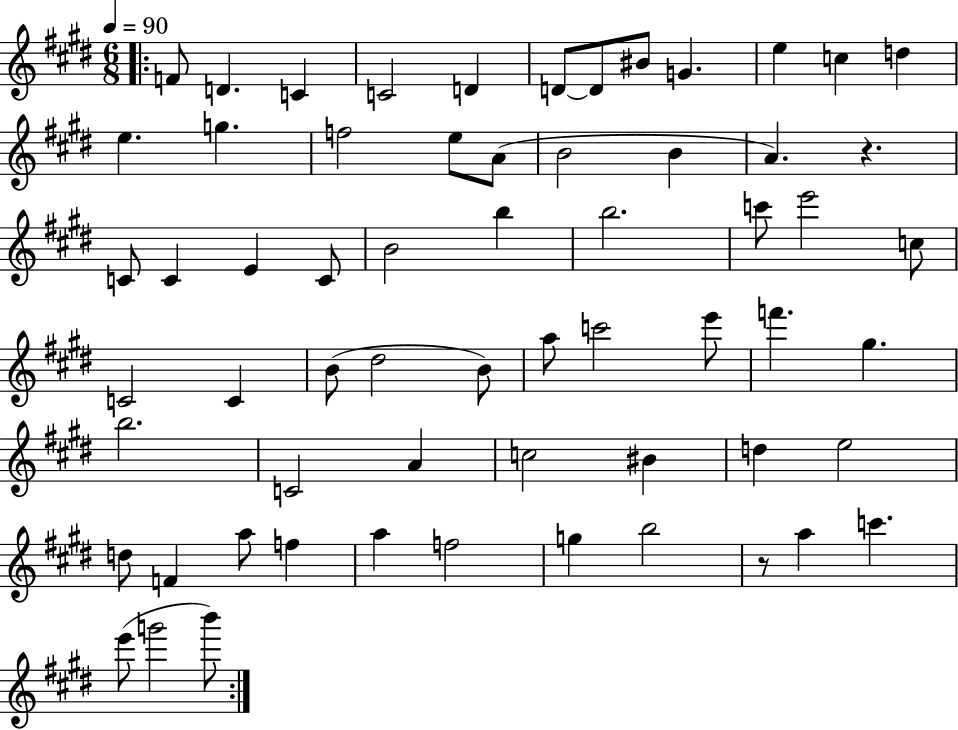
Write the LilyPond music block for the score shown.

{
  \clef treble
  \numericTimeSignature
  \time 6/8
  \key e \major
  \tempo 4 = 90
  \repeat volta 2 { \bar ".|:" f'8 d'4. c'4 | c'2 d'4 | d'8~ d'8 bis'8 g'4. | e''4 c''4 d''4 | \break e''4. g''4. | f''2 e''8 a'8( | b'2 b'4 | a'4.) r4. | \break c'8 c'4 e'4 c'8 | b'2 b''4 | b''2. | c'''8 e'''2 c''8 | \break c'2 c'4 | b'8( dis''2 b'8) | a''8 c'''2 e'''8 | f'''4. gis''4. | \break b''2. | c'2 a'4 | c''2 bis'4 | d''4 e''2 | \break d''8 f'4 a''8 f''4 | a''4 f''2 | g''4 b''2 | r8 a''4 c'''4. | \break e'''8( g'''2 b'''8) | }
}